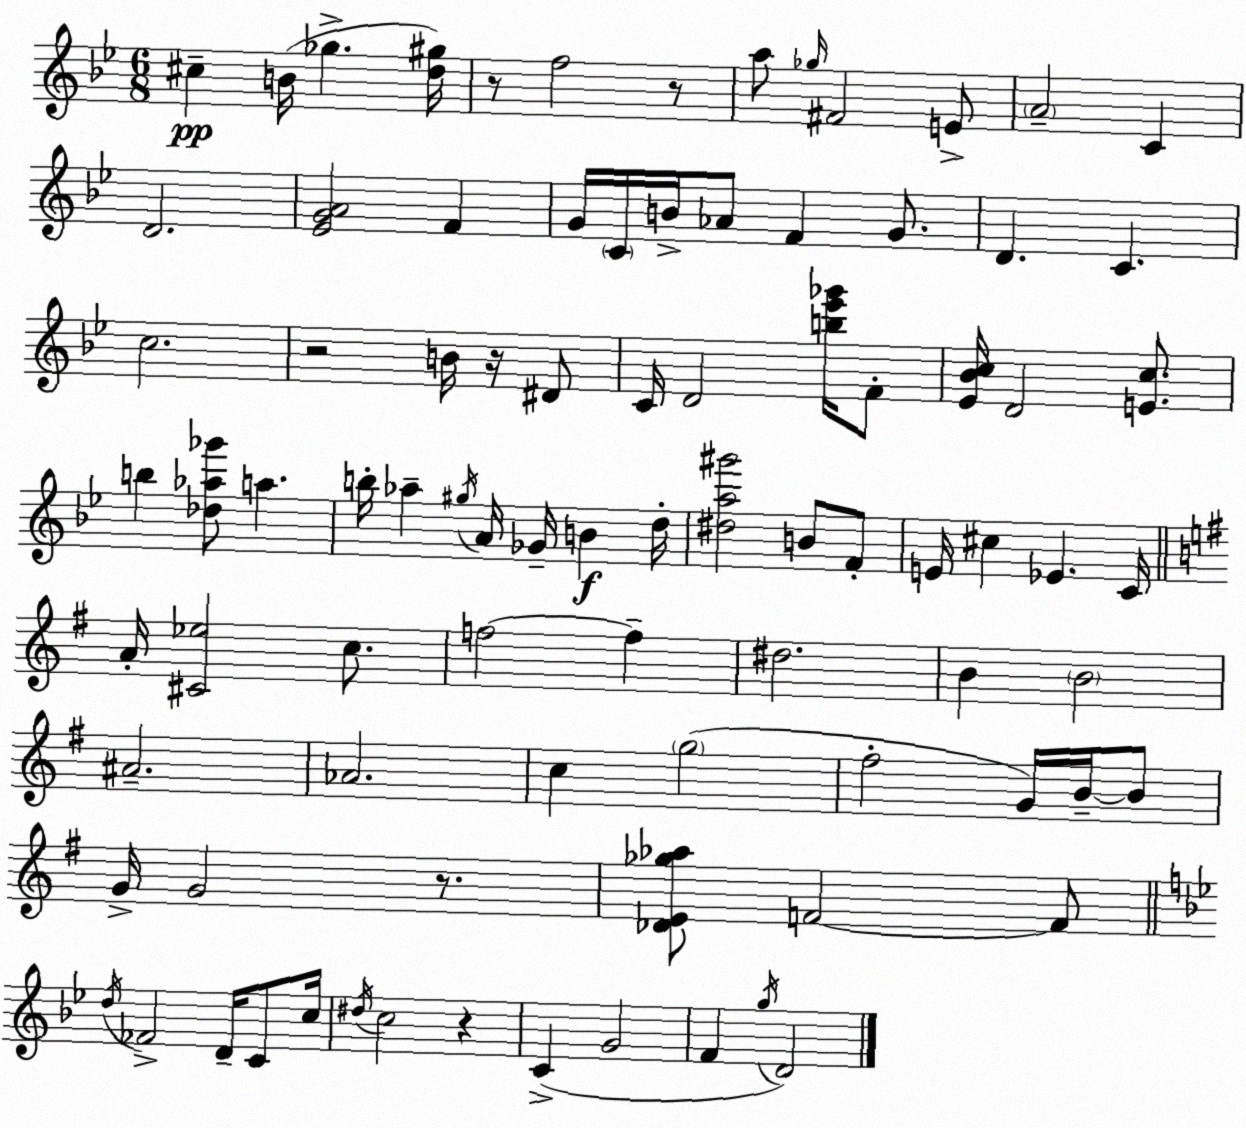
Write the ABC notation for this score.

X:1
T:
M:6/8
L:1/8
K:Gm
!pp!!tenuto!^c2 (=B/2 !accent!_g3 [d^g]/2) | z f4 z | a {_g/2} ^F4 !accent!=E | !tenuto!A4 C2 |
D6 | [EGA]4 F2 | G/2 C/2 !accent!=B/2 _A F2 G3/2 | D3 C3 |
c6 | z4 =B/2 z/2 ^D | C/2 D4 [=be'_g']/2 .F | [EBc]/2 D4 [=Ec]3/2 |
=b2 [_d_a_g'] =a3 | .=b/2 !tenuto!_a2 {/^g/2} =A/2 !tenuto!_G/2 !f!=B2 .d/2 | [^da^g']4 =B .F | =E/2 ^c2 _E3 =C/2 ||
K:G
.A/2 [^C_e]4 =c3/2 | =f4- !tenuto!=f2 | ^d6 | B2 B4 |
!tenuto!^A6 | _A6 | c2 (g4 | .f4 G/2) !tenuto!B/2- B |
!accent!G/2 G4 z3/2 | [_DE_g_a] =F4- =F ||
K:Bb
{/d/2} !accent!_F4 !tenuto!D/2 C c/2 | {/^d/2} c4 z2 | (!accent!C2 G4 | F2 {/g/2} D4) |]